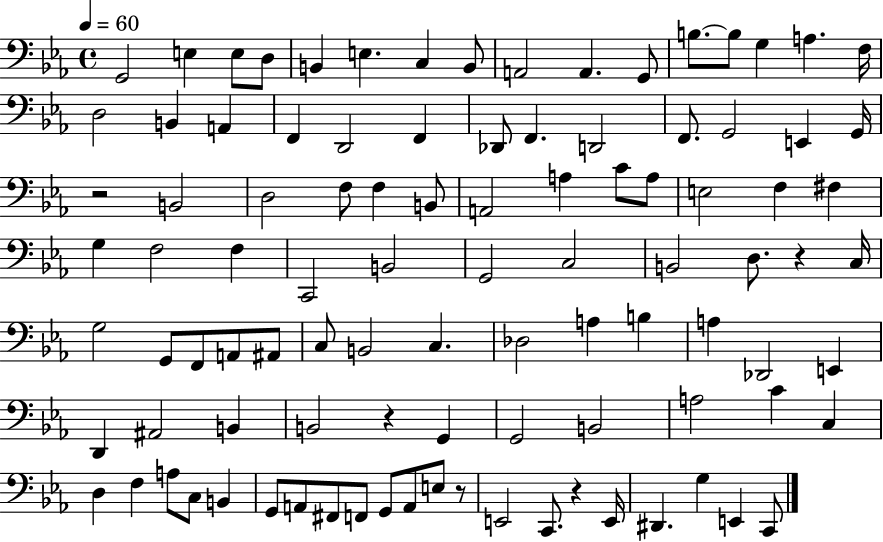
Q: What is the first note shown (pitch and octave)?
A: G2